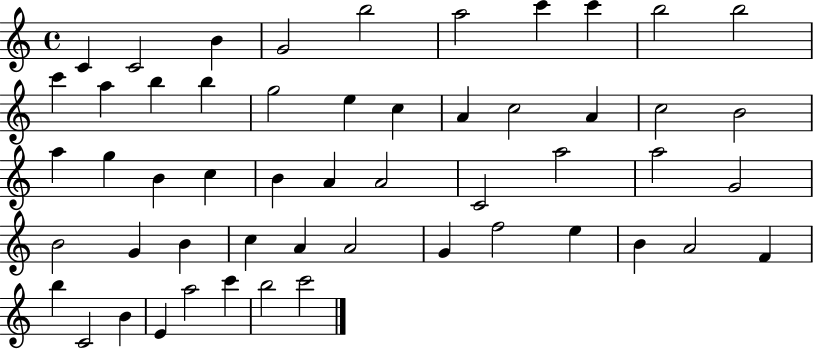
{
  \clef treble
  \time 4/4
  \defaultTimeSignature
  \key c \major
  c'4 c'2 b'4 | g'2 b''2 | a''2 c'''4 c'''4 | b''2 b''2 | \break c'''4 a''4 b''4 b''4 | g''2 e''4 c''4 | a'4 c''2 a'4 | c''2 b'2 | \break a''4 g''4 b'4 c''4 | b'4 a'4 a'2 | c'2 a''2 | a''2 g'2 | \break b'2 g'4 b'4 | c''4 a'4 a'2 | g'4 f''2 e''4 | b'4 a'2 f'4 | \break b''4 c'2 b'4 | e'4 a''2 c'''4 | b''2 c'''2 | \bar "|."
}